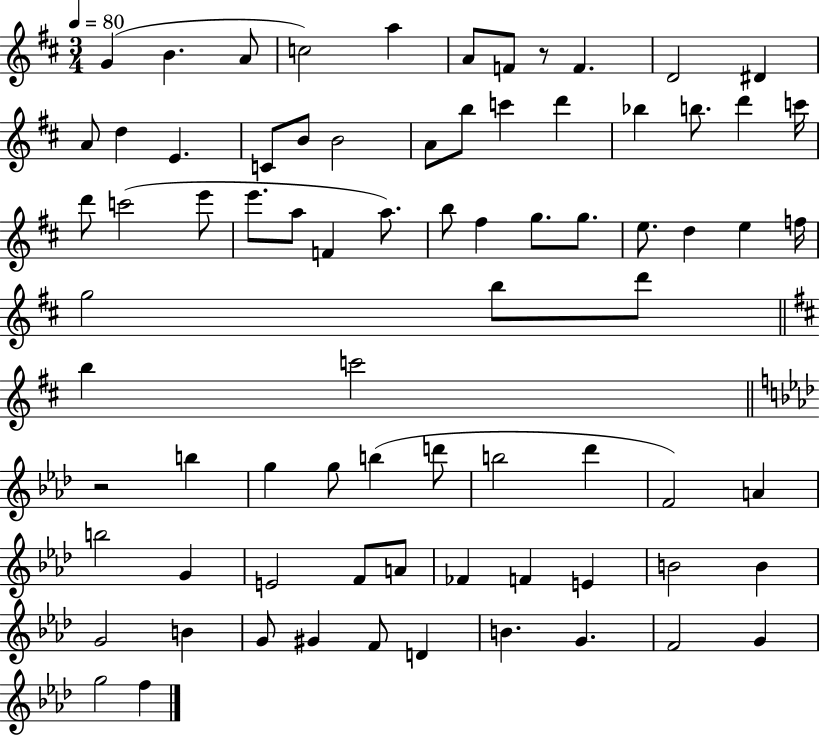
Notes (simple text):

G4/q B4/q. A4/e C5/h A5/q A4/e F4/e R/e F4/q. D4/h D#4/q A4/e D5/q E4/q. C4/e B4/e B4/h A4/e B5/e C6/q D6/q Bb5/q B5/e. D6/q C6/s D6/e C6/h E6/e E6/e. A5/e F4/q A5/e. B5/e F#5/q G5/e. G5/e. E5/e. D5/q E5/q F5/s G5/h B5/e D6/e B5/q C6/h R/h B5/q G5/q G5/e B5/q D6/e B5/h Db6/q F4/h A4/q B5/h G4/q E4/h F4/e A4/e Fb4/q F4/q E4/q B4/h B4/q G4/h B4/q G4/e G#4/q F4/e D4/q B4/q. G4/q. F4/h G4/q G5/h F5/q